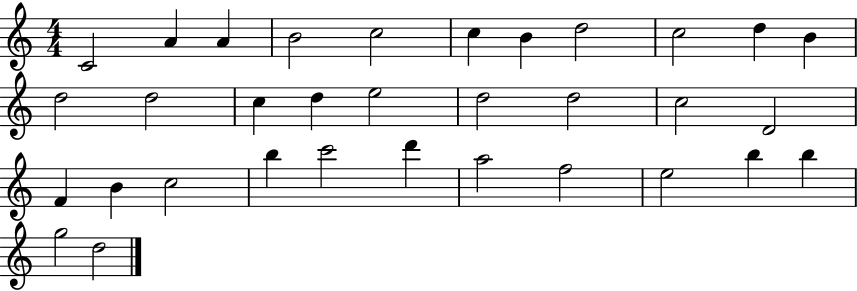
C4/h A4/q A4/q B4/h C5/h C5/q B4/q D5/h C5/h D5/q B4/q D5/h D5/h C5/q D5/q E5/h D5/h D5/h C5/h D4/h F4/q B4/q C5/h B5/q C6/h D6/q A5/h F5/h E5/h B5/q B5/q G5/h D5/h